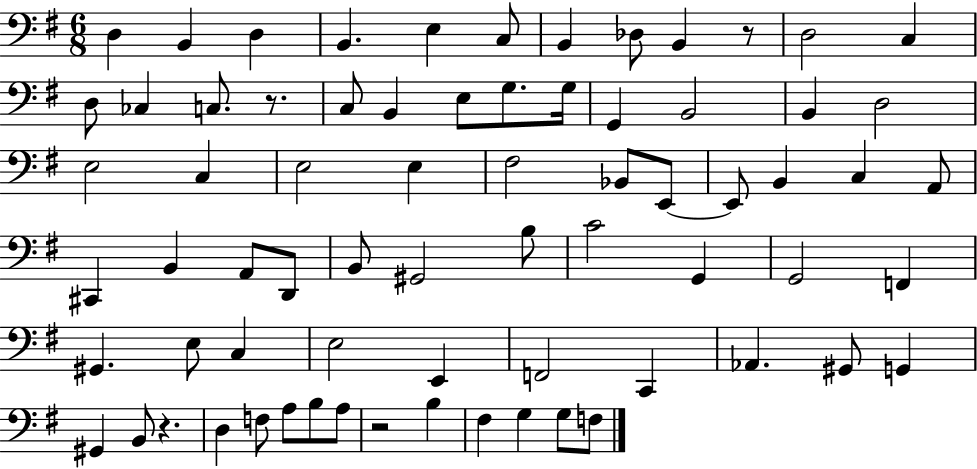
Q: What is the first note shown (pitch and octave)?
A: D3